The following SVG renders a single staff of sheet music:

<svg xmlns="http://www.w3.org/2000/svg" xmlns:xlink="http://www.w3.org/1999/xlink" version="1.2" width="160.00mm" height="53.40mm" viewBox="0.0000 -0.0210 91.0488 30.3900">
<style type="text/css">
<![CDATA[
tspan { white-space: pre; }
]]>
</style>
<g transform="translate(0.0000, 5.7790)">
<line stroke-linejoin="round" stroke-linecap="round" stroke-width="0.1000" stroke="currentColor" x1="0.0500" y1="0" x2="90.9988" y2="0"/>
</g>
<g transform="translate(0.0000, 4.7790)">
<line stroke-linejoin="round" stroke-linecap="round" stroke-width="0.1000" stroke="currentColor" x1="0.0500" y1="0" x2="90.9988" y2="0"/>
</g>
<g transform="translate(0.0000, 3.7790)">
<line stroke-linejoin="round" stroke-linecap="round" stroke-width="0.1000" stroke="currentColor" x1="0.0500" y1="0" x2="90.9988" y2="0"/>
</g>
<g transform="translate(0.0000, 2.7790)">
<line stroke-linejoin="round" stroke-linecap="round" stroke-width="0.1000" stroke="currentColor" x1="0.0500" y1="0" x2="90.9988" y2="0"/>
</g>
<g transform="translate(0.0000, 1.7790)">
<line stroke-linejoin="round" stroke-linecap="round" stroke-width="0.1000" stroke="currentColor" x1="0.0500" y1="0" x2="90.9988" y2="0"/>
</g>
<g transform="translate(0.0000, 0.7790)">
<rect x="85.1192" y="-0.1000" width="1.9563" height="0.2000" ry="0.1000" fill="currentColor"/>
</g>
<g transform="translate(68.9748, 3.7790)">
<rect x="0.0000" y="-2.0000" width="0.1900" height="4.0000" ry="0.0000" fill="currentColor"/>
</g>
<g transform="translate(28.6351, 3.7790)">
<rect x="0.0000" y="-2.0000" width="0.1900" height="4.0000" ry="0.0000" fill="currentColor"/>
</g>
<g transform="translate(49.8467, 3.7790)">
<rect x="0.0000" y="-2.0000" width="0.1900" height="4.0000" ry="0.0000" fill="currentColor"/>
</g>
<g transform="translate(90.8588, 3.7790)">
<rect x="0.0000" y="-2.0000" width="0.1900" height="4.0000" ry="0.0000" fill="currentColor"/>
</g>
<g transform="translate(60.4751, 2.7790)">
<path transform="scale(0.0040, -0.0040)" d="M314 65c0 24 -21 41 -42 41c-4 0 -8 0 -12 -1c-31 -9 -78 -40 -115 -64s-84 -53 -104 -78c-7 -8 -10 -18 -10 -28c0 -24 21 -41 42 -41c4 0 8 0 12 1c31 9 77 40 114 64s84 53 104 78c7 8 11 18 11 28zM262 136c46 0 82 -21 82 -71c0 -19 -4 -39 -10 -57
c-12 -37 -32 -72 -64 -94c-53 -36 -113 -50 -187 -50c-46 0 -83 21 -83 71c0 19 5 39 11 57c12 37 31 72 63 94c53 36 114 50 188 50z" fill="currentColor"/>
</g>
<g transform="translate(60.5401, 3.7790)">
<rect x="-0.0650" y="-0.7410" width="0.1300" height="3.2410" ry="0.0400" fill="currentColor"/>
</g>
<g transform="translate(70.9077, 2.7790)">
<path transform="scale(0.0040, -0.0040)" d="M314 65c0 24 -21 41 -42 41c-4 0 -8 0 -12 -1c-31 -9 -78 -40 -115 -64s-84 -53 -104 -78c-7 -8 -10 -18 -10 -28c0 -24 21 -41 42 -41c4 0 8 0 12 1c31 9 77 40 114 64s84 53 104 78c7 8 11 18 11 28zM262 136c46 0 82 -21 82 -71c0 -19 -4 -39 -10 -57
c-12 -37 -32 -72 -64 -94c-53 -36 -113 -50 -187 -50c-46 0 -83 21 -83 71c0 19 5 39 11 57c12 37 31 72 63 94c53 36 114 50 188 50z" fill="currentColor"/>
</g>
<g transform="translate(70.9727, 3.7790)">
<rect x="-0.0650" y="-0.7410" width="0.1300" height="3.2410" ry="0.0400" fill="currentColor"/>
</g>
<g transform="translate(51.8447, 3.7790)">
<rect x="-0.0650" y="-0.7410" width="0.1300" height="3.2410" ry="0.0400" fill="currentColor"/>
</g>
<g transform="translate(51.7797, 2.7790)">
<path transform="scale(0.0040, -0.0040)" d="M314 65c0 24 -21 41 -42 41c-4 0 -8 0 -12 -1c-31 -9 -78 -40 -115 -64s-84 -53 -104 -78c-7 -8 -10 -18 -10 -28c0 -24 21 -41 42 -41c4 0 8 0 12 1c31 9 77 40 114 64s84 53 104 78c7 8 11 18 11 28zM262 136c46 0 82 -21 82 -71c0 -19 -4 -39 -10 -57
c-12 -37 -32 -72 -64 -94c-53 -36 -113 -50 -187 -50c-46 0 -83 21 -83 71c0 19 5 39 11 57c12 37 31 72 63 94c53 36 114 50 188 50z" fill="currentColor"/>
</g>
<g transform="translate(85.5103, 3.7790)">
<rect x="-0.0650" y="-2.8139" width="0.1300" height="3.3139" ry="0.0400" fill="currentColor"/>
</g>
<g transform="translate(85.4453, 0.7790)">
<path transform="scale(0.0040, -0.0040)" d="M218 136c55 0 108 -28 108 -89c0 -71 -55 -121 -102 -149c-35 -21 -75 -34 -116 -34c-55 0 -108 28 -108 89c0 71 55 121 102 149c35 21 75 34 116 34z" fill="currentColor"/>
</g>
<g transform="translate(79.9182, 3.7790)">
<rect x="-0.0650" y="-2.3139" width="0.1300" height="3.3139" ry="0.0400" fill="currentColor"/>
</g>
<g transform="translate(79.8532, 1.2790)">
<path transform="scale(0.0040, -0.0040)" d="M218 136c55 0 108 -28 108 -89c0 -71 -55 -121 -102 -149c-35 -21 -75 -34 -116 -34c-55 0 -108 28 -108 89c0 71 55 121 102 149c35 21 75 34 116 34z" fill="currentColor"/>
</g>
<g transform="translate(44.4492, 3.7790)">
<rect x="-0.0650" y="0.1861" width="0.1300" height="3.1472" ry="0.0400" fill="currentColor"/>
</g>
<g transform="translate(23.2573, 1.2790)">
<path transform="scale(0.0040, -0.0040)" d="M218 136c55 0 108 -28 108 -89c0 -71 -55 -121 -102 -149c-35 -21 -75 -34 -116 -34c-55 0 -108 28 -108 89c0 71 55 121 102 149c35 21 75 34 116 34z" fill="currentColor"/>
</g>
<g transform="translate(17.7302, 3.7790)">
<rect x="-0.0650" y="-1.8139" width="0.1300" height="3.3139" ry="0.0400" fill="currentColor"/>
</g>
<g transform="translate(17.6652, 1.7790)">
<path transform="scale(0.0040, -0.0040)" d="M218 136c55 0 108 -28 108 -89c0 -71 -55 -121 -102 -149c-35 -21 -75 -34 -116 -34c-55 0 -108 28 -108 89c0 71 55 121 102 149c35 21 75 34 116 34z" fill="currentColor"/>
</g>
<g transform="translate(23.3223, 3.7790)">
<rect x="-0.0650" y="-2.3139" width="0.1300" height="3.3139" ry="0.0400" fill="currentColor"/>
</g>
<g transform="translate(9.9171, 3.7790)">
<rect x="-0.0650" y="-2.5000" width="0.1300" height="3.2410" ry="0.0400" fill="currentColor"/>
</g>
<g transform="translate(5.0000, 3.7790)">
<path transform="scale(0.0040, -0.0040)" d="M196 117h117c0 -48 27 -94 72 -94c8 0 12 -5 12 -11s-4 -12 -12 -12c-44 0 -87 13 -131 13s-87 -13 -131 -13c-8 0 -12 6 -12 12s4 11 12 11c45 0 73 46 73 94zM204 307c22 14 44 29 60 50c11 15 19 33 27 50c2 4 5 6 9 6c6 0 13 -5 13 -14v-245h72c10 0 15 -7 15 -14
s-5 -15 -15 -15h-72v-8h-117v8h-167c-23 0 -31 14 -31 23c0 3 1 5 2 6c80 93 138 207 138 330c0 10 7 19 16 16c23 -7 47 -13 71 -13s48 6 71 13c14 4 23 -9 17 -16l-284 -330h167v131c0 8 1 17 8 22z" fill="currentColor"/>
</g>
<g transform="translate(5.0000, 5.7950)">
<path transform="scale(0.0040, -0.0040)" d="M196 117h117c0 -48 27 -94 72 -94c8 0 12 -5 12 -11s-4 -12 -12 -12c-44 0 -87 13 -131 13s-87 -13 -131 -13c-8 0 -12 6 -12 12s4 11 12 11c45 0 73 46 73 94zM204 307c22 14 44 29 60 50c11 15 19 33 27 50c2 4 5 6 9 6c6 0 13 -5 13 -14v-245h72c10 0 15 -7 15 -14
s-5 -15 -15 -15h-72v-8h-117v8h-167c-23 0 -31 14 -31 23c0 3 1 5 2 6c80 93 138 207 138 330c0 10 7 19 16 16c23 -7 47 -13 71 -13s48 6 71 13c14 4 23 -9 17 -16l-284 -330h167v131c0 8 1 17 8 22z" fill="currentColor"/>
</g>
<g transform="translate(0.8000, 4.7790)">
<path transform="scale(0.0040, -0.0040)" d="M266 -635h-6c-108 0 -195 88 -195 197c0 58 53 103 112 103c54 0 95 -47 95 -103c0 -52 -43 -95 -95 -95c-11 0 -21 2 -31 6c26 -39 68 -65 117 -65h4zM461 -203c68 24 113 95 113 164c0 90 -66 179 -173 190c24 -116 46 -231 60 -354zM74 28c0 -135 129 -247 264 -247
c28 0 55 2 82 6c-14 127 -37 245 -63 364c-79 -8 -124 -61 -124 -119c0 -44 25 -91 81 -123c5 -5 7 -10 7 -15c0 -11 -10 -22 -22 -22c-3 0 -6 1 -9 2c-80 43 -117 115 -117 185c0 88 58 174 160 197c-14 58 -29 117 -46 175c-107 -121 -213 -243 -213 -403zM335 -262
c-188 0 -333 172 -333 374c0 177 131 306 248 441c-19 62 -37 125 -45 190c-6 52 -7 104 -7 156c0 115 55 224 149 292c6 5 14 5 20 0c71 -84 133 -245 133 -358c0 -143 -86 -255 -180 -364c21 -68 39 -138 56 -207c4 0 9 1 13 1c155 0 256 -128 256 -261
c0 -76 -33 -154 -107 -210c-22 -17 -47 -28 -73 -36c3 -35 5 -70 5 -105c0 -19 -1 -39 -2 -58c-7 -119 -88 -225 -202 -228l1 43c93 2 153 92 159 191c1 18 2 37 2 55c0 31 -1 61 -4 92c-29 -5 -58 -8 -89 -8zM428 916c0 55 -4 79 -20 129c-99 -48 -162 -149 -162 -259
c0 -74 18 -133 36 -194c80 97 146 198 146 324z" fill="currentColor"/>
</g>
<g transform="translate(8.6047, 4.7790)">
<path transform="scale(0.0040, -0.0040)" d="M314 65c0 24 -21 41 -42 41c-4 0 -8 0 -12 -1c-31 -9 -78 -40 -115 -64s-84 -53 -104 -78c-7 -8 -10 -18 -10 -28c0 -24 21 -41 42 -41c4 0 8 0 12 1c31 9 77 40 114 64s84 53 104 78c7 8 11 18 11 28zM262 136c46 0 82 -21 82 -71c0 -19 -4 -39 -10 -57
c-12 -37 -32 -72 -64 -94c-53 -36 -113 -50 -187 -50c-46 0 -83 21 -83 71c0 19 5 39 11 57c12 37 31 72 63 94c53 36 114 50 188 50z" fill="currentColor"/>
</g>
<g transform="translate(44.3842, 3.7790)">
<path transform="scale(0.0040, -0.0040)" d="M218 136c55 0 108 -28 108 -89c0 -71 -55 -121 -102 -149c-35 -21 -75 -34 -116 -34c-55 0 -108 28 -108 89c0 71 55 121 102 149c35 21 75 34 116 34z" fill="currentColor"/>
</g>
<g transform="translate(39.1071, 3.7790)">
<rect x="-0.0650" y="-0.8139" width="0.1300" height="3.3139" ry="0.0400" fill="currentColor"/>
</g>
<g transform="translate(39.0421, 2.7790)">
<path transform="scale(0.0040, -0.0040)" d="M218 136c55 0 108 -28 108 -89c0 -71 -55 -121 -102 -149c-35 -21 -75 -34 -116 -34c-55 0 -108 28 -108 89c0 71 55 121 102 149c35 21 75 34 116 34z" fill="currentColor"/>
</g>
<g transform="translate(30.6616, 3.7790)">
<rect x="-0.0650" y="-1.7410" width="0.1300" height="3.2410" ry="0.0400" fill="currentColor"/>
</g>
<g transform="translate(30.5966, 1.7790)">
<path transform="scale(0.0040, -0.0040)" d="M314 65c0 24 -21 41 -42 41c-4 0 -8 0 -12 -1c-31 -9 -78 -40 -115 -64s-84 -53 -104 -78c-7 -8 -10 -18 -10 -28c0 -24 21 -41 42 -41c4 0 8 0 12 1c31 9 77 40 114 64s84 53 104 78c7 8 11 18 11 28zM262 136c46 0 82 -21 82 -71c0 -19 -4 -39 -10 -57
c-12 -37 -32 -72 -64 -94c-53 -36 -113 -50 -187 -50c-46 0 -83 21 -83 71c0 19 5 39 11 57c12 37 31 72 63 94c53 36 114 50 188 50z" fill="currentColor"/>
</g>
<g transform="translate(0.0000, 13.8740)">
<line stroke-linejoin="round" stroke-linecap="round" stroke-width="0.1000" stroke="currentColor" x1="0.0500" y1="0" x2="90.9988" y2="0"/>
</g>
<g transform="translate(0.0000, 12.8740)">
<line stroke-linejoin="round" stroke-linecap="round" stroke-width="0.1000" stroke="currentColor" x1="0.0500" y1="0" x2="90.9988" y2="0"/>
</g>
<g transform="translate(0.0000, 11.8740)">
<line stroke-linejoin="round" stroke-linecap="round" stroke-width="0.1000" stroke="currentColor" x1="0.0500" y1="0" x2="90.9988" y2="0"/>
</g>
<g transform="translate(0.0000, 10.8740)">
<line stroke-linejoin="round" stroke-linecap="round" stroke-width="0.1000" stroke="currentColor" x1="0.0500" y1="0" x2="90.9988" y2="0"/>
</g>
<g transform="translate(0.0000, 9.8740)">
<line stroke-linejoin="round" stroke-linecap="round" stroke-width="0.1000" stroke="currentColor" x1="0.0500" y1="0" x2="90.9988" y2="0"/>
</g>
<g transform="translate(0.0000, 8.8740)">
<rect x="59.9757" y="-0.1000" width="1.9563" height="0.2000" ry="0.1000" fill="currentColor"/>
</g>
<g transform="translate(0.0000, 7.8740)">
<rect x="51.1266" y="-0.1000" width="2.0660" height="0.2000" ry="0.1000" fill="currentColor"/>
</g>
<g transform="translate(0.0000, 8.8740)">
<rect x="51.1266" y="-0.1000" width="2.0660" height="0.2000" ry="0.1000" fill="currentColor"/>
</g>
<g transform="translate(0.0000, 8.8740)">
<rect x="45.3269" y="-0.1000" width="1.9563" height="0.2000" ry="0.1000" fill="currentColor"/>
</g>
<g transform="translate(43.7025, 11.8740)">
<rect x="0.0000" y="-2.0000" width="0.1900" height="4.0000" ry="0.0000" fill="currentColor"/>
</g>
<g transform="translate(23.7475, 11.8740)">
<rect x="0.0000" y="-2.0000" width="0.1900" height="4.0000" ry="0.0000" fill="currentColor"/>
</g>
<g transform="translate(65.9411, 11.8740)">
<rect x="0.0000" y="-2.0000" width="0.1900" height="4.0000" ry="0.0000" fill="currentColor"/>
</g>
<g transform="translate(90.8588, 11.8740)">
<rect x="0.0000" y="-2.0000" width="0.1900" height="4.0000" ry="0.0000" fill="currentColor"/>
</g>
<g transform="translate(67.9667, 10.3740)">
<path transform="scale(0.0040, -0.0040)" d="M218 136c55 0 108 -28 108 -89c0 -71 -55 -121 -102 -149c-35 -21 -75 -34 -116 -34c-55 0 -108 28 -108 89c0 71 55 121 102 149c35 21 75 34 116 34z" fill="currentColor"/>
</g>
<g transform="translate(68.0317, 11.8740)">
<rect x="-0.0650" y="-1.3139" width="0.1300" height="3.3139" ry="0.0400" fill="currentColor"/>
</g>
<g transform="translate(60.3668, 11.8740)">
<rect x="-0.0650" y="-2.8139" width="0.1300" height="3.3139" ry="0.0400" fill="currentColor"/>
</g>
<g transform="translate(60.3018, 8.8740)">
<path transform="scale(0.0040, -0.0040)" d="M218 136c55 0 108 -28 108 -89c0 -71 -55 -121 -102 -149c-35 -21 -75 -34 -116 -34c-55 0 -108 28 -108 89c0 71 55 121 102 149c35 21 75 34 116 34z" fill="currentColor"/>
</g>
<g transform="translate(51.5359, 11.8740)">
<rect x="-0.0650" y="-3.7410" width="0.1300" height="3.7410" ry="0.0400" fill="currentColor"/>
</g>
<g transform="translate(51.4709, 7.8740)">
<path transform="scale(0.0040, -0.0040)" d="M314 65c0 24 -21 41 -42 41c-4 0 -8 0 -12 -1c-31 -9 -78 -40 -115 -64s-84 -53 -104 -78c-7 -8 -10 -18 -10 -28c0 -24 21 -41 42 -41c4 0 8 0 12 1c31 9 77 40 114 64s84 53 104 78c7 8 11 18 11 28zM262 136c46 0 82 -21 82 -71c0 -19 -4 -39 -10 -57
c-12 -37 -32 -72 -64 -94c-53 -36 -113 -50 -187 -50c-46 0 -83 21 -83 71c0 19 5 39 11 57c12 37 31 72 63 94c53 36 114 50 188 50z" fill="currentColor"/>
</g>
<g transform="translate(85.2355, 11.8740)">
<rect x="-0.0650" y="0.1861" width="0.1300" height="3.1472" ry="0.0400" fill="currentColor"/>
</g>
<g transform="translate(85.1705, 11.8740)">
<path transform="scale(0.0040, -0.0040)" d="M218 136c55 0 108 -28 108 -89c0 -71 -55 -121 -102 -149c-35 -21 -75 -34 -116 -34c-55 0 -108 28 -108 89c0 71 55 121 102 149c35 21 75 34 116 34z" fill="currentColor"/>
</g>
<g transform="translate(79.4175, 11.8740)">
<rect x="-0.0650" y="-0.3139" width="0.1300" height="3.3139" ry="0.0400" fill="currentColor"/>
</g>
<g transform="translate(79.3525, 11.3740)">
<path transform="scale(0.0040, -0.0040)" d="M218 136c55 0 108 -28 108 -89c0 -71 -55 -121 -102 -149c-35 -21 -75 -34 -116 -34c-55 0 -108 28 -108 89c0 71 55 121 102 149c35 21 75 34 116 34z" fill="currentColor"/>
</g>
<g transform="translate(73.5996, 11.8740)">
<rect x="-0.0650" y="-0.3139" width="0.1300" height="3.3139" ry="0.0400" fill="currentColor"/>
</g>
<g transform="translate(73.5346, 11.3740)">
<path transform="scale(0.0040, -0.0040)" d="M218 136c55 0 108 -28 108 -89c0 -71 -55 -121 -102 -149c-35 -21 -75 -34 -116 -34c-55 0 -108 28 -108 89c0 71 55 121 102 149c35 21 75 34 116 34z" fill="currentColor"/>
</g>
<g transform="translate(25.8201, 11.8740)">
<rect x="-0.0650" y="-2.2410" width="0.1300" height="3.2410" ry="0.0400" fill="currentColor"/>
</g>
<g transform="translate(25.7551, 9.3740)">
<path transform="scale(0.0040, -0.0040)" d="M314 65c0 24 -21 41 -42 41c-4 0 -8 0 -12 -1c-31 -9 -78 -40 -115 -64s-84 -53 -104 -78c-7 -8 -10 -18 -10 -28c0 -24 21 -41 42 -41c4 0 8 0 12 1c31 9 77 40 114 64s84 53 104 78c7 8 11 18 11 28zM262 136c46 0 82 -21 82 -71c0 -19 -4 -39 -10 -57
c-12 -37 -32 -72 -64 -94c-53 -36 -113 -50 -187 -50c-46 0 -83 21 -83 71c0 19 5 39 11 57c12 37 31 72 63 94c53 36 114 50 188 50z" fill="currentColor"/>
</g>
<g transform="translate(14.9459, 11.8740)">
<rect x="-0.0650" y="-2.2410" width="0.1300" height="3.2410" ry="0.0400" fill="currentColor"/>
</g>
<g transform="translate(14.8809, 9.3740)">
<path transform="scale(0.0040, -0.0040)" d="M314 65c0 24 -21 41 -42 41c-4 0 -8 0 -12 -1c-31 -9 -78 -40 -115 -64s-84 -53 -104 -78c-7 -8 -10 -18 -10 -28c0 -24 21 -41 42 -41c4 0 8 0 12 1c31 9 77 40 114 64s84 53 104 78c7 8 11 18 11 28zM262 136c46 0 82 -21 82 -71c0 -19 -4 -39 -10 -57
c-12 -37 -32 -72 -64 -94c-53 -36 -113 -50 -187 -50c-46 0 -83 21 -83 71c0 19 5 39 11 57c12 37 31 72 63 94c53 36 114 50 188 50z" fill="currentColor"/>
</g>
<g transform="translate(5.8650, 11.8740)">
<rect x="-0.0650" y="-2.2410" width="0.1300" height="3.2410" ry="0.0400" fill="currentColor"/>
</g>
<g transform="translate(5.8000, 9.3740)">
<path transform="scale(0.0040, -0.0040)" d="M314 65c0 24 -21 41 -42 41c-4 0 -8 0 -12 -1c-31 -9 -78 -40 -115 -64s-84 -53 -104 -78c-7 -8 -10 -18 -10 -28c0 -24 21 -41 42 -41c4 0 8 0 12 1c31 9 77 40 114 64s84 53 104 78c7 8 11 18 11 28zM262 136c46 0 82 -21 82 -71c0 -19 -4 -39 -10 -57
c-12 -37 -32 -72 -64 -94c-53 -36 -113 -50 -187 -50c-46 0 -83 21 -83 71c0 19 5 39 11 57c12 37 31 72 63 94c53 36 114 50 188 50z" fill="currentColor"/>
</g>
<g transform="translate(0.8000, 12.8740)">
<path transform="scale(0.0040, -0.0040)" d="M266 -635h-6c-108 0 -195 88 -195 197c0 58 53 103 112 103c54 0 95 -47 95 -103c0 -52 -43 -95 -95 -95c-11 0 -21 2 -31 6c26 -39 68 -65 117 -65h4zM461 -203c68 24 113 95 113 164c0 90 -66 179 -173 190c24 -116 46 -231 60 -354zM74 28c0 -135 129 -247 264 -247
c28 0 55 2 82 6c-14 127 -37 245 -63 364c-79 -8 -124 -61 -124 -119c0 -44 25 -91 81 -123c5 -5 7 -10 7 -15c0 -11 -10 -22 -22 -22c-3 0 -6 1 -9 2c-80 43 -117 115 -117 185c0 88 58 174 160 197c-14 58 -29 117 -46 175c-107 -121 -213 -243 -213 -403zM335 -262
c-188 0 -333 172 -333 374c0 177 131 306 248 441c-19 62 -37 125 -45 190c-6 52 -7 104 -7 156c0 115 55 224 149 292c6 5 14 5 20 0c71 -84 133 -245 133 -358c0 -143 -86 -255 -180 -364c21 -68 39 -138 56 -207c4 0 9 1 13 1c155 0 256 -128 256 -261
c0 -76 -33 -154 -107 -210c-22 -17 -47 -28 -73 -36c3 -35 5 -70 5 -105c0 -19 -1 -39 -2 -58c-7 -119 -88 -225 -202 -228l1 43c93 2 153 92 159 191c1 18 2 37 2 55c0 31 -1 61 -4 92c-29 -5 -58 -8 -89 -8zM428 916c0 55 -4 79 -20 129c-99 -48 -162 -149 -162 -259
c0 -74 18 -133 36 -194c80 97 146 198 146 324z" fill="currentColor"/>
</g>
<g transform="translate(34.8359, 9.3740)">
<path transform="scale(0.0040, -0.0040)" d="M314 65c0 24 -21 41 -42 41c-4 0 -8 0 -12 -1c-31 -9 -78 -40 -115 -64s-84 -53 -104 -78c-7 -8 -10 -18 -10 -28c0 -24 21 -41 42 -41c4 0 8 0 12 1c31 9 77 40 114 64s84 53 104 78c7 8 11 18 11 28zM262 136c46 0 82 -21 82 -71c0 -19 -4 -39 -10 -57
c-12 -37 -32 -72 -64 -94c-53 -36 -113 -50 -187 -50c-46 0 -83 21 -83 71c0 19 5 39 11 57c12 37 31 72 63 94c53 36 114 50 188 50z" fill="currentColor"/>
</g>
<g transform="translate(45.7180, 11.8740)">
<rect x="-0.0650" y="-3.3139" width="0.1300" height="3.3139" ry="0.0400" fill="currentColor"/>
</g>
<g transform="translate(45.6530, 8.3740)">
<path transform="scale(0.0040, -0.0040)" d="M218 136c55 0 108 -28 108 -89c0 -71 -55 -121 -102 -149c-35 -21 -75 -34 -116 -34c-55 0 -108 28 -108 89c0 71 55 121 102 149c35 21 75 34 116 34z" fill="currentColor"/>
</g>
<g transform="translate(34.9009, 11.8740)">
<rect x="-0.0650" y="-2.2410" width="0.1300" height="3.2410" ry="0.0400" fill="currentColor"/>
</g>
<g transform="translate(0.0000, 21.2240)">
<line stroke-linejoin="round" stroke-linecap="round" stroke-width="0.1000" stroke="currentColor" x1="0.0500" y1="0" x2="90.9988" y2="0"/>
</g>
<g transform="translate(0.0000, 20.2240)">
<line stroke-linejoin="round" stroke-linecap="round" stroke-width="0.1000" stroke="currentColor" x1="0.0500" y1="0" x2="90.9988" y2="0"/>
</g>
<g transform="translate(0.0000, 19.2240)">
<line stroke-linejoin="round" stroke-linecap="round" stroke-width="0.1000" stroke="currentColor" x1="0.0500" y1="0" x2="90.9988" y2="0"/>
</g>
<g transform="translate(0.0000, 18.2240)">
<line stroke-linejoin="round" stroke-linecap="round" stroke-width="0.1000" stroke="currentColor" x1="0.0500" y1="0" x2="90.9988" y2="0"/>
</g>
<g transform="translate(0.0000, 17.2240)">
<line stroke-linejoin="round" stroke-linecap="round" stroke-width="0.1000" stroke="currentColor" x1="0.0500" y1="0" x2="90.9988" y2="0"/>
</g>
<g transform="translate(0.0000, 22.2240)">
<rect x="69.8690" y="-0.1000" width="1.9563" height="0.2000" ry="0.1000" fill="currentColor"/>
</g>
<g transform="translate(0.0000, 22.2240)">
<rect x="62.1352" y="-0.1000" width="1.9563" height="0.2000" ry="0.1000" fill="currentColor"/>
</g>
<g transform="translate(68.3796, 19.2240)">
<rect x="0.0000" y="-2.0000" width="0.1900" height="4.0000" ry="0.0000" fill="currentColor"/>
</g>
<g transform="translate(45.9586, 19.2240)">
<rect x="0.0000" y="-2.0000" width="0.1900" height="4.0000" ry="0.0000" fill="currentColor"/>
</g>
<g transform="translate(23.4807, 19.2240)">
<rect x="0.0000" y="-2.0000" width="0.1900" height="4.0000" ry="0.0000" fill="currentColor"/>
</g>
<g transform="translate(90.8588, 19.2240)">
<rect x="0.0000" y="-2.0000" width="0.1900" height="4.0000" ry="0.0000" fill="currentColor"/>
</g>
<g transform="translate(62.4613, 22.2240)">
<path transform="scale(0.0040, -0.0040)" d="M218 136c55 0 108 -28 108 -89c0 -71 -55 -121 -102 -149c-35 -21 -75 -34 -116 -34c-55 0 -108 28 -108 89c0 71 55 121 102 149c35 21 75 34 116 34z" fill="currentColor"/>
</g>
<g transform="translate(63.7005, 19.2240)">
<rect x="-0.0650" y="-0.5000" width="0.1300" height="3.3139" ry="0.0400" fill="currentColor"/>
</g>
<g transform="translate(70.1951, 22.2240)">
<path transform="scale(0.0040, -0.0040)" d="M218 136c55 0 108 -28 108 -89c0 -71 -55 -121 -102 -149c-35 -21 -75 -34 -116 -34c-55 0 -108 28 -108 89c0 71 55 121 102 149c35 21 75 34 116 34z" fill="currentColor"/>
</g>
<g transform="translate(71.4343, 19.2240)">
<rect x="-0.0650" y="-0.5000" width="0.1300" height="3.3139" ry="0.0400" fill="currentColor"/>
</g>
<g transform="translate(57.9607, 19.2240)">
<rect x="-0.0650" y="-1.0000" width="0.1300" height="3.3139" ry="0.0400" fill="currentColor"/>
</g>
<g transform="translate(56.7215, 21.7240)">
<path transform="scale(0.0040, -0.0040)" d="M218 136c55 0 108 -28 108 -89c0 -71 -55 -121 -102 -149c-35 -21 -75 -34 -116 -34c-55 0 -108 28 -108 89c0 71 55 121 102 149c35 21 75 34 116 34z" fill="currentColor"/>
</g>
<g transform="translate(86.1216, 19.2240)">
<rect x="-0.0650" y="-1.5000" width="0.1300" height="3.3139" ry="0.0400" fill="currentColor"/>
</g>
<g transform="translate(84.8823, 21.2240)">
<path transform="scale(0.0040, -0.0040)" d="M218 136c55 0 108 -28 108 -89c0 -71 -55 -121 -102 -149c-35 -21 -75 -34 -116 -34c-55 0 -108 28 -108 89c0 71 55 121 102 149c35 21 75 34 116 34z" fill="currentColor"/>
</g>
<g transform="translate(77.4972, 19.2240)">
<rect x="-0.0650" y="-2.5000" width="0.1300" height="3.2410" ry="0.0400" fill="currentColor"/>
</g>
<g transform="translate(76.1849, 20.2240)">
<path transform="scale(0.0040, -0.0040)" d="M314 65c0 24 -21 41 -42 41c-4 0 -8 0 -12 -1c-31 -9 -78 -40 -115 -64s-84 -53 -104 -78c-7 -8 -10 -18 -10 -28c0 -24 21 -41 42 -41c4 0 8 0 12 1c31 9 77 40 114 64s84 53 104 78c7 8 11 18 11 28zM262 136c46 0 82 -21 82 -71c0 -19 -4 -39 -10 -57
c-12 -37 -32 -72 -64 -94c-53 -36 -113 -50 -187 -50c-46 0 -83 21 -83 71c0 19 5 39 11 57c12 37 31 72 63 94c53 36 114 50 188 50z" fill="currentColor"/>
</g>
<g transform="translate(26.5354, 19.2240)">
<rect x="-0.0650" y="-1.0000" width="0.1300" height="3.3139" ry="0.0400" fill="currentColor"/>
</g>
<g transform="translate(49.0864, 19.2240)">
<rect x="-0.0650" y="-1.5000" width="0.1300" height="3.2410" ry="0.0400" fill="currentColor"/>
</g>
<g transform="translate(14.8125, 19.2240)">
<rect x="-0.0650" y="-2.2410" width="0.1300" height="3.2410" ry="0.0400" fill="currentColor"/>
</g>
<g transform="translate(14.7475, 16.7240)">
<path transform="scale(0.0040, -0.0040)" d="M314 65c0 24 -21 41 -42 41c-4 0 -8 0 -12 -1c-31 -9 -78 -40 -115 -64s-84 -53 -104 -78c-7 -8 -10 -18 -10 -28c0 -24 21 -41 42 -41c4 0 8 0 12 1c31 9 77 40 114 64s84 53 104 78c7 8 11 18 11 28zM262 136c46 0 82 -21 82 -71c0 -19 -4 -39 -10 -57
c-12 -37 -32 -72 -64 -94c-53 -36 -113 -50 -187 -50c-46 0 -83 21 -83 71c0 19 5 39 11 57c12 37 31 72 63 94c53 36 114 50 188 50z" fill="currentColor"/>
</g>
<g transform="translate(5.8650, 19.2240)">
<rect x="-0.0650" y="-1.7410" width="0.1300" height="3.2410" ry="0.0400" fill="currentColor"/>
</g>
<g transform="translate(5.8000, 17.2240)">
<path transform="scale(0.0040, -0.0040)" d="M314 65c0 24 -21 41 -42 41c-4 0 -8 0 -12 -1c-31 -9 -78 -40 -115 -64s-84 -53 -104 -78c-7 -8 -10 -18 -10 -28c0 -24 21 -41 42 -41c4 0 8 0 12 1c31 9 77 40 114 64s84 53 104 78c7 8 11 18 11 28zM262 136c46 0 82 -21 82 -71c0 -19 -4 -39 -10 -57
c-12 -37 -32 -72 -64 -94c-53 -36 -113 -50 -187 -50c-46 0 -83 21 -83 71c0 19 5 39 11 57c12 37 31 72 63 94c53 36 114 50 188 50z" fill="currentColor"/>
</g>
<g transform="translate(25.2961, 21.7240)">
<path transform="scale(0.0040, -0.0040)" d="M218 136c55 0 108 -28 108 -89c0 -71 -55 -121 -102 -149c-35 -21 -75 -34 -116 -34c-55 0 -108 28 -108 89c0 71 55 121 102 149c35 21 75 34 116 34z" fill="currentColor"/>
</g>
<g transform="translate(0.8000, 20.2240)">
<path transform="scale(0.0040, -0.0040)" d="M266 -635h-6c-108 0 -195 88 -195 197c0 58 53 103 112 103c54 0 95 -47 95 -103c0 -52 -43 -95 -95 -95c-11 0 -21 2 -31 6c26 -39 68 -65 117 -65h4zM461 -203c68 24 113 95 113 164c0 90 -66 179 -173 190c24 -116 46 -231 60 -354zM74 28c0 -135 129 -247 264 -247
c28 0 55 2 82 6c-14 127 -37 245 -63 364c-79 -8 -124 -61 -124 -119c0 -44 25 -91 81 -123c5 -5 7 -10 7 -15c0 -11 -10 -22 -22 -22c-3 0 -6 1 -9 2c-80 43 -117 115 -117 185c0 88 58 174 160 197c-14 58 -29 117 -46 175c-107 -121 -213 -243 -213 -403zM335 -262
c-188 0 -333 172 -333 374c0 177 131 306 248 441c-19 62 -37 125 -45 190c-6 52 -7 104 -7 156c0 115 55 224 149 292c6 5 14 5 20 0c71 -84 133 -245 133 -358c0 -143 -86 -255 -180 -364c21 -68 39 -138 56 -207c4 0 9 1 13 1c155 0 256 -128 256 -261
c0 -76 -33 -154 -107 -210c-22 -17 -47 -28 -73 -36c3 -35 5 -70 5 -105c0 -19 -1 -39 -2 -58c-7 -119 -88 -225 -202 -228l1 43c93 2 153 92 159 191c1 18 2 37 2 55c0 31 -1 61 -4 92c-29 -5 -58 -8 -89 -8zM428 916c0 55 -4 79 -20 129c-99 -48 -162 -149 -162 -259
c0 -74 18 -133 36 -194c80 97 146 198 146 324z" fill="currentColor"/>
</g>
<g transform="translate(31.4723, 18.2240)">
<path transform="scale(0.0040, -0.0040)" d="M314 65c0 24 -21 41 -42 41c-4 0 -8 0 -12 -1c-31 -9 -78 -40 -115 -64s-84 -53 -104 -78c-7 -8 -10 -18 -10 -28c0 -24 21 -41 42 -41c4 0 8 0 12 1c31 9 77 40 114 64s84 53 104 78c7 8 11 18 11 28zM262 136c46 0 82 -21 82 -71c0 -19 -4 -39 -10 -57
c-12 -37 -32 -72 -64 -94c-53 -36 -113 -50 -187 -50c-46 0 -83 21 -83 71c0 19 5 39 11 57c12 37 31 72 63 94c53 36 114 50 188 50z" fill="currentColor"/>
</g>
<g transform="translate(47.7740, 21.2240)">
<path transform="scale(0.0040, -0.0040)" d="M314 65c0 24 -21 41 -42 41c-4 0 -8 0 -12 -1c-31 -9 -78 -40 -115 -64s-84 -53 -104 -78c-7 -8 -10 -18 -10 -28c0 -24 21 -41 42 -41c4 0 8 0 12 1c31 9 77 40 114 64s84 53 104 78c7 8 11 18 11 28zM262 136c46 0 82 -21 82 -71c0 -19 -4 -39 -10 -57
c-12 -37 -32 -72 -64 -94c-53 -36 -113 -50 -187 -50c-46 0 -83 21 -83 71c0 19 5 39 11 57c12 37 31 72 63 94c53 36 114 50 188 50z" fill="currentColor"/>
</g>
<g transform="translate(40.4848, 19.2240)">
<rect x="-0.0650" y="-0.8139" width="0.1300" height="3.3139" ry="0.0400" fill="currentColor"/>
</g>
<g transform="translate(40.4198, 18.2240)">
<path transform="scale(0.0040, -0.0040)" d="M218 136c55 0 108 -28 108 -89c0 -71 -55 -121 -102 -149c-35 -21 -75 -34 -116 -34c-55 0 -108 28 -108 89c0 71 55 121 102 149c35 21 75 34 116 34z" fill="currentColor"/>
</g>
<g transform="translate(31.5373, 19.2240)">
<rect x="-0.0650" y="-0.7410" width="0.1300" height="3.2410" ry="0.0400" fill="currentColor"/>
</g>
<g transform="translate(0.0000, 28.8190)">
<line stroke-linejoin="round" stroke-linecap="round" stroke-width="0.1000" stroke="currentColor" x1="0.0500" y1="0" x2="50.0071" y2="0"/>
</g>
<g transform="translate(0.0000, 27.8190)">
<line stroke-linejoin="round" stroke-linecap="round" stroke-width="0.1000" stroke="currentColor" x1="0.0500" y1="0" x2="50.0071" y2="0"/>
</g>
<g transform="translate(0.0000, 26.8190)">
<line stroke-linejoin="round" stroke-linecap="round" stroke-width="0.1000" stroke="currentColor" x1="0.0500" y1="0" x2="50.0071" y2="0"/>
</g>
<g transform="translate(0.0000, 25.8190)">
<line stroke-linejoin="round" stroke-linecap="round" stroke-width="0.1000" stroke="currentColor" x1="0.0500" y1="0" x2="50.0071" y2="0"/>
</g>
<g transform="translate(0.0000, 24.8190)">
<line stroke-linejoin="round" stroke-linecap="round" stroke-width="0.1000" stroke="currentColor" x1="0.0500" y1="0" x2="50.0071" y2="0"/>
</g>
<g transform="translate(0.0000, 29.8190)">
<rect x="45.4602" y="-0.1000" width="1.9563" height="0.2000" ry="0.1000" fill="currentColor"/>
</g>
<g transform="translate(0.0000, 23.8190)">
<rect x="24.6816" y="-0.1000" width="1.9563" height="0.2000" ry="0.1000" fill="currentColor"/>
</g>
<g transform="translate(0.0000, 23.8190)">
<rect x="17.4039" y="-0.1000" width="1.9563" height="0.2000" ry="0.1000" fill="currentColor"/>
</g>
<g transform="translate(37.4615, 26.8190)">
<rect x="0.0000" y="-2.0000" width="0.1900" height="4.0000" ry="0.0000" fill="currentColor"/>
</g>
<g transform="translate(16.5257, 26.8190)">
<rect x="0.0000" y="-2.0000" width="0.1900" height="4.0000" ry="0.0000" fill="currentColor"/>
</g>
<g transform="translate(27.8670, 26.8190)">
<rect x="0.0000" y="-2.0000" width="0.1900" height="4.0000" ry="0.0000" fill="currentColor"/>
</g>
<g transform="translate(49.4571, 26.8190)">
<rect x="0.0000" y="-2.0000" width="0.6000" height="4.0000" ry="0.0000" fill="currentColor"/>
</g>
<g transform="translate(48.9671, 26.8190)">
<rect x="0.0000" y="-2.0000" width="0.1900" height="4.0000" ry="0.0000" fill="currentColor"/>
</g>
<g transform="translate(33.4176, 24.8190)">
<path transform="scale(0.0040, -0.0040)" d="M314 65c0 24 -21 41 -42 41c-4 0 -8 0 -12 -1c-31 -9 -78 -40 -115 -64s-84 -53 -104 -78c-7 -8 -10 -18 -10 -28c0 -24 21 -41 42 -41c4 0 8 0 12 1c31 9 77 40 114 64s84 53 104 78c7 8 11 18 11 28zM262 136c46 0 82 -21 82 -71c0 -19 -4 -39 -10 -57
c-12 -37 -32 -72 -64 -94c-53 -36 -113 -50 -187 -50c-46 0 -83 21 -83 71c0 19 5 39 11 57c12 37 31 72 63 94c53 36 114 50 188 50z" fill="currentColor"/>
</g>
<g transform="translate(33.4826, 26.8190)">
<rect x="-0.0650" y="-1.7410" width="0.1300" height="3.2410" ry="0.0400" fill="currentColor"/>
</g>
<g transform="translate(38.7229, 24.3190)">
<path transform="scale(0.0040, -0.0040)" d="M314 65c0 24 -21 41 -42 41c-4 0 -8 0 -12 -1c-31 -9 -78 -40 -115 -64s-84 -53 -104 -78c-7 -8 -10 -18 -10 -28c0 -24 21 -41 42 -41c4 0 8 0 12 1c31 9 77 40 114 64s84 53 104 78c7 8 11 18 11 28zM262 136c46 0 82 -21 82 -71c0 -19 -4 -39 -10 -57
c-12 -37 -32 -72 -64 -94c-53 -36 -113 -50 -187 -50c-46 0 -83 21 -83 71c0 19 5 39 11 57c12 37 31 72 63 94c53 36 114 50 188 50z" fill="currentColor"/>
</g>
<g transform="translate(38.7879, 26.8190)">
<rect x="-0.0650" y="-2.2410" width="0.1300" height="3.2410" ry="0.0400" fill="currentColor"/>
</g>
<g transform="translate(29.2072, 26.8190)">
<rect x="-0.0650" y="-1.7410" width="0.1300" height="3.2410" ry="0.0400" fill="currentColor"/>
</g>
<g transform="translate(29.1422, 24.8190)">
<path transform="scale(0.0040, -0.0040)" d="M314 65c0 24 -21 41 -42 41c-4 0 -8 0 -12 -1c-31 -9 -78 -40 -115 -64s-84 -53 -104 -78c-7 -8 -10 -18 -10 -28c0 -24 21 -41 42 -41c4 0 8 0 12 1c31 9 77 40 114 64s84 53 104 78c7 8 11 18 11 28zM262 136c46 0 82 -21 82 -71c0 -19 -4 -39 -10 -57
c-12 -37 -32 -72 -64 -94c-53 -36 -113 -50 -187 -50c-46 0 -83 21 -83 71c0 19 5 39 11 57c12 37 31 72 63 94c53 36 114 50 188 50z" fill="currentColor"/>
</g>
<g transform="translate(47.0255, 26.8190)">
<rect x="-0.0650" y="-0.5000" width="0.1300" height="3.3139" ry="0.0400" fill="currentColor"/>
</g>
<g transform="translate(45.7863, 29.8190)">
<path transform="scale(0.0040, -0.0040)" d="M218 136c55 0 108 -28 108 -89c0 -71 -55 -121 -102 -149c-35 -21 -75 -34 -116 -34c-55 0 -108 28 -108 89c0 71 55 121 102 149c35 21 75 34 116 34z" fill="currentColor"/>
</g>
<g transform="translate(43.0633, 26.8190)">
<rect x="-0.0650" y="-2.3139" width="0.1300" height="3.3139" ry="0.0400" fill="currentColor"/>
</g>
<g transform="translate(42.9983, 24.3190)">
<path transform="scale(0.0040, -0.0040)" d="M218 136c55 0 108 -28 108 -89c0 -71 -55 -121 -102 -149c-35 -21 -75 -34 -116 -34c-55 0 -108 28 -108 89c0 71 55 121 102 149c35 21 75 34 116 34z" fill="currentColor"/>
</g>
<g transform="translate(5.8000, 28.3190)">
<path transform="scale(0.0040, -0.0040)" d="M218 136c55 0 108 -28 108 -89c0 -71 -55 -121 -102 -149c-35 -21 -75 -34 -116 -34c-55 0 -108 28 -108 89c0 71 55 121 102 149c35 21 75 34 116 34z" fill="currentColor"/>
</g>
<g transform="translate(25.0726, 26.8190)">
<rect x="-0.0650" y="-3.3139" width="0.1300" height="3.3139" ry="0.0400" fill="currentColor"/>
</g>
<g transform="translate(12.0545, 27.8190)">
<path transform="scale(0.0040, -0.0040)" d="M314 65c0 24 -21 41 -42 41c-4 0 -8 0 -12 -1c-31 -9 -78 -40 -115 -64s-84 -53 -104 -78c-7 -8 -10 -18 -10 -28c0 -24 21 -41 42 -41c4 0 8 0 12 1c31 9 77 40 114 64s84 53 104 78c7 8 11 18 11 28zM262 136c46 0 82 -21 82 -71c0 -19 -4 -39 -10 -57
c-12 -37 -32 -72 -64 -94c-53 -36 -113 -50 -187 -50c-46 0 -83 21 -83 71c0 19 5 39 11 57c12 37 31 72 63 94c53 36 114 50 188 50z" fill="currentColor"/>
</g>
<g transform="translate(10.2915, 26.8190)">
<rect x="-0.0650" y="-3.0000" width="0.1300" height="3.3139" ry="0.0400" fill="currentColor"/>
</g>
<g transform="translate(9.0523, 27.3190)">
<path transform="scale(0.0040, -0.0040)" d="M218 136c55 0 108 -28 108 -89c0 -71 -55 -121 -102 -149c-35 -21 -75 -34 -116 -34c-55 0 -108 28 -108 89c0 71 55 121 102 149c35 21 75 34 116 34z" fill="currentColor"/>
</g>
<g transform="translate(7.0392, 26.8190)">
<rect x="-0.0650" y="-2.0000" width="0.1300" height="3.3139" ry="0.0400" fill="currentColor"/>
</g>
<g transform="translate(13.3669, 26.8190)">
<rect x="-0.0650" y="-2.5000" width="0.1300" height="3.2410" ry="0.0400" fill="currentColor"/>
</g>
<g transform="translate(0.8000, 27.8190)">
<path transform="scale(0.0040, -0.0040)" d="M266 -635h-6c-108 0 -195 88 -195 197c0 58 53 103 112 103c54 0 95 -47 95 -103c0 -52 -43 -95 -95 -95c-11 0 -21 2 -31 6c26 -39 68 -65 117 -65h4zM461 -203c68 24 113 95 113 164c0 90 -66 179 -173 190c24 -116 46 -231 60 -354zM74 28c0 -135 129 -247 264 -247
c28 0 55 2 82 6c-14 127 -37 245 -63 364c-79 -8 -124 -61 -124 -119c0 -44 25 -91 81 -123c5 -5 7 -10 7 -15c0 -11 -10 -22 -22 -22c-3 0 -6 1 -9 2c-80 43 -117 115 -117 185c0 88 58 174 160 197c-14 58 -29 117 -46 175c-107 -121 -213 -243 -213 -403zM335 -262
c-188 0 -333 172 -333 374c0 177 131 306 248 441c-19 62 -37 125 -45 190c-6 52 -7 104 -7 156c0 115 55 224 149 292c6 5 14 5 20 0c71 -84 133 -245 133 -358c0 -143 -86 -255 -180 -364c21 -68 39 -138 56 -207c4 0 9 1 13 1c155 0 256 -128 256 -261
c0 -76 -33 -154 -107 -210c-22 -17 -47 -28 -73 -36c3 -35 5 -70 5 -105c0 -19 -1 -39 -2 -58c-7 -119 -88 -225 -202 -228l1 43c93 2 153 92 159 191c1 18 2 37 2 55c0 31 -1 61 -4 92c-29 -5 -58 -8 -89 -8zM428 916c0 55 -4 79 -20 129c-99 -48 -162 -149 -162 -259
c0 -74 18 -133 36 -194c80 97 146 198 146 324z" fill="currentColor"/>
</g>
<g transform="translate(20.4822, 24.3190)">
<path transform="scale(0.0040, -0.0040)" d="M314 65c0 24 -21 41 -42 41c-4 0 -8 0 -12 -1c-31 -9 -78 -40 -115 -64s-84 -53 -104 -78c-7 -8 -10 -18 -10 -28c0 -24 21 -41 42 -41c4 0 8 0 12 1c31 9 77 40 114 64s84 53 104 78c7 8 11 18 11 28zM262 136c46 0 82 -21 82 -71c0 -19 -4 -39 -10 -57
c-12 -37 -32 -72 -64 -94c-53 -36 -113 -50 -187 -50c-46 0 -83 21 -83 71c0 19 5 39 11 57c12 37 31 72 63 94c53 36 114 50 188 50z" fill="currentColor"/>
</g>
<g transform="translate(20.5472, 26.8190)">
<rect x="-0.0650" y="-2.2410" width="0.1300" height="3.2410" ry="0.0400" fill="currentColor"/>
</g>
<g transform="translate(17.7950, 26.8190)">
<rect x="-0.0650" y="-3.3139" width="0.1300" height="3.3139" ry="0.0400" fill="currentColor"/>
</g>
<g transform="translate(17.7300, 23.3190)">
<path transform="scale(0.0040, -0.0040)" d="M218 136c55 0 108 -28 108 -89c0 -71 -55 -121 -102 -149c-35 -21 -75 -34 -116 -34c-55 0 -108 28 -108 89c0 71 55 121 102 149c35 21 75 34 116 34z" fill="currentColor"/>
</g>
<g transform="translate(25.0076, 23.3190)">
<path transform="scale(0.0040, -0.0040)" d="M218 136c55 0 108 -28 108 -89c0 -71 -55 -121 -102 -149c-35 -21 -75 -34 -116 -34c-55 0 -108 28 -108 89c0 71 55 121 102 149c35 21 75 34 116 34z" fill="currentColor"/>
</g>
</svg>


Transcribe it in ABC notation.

X:1
T:
M:4/4
L:1/8
K:C
G4 f2 g2 | f4 d2 B2 | d4 d4 | d4 g2 a2 |
g4 g4 | g4 g4 | b2 c'4 a2 | e2 c2 c2 B2 |
f4 g4 | D2 d4 d2 | E4 D2 C2 | C2 G4 E2 |
F2 A2 G4 | b2 g4 b2 | f4 f4 | g4 g2 C2 |]